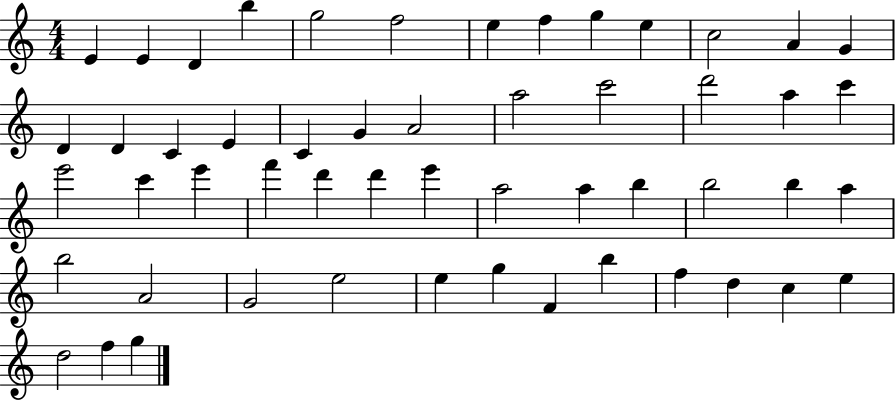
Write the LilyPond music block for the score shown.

{
  \clef treble
  \numericTimeSignature
  \time 4/4
  \key c \major
  e'4 e'4 d'4 b''4 | g''2 f''2 | e''4 f''4 g''4 e''4 | c''2 a'4 g'4 | \break d'4 d'4 c'4 e'4 | c'4 g'4 a'2 | a''2 c'''2 | d'''2 a''4 c'''4 | \break e'''2 c'''4 e'''4 | f'''4 d'''4 d'''4 e'''4 | a''2 a''4 b''4 | b''2 b''4 a''4 | \break b''2 a'2 | g'2 e''2 | e''4 g''4 f'4 b''4 | f''4 d''4 c''4 e''4 | \break d''2 f''4 g''4 | \bar "|."
}